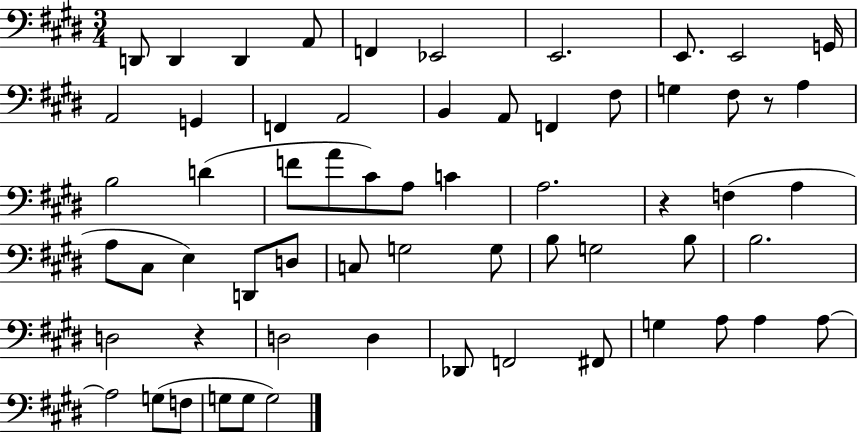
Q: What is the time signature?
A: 3/4